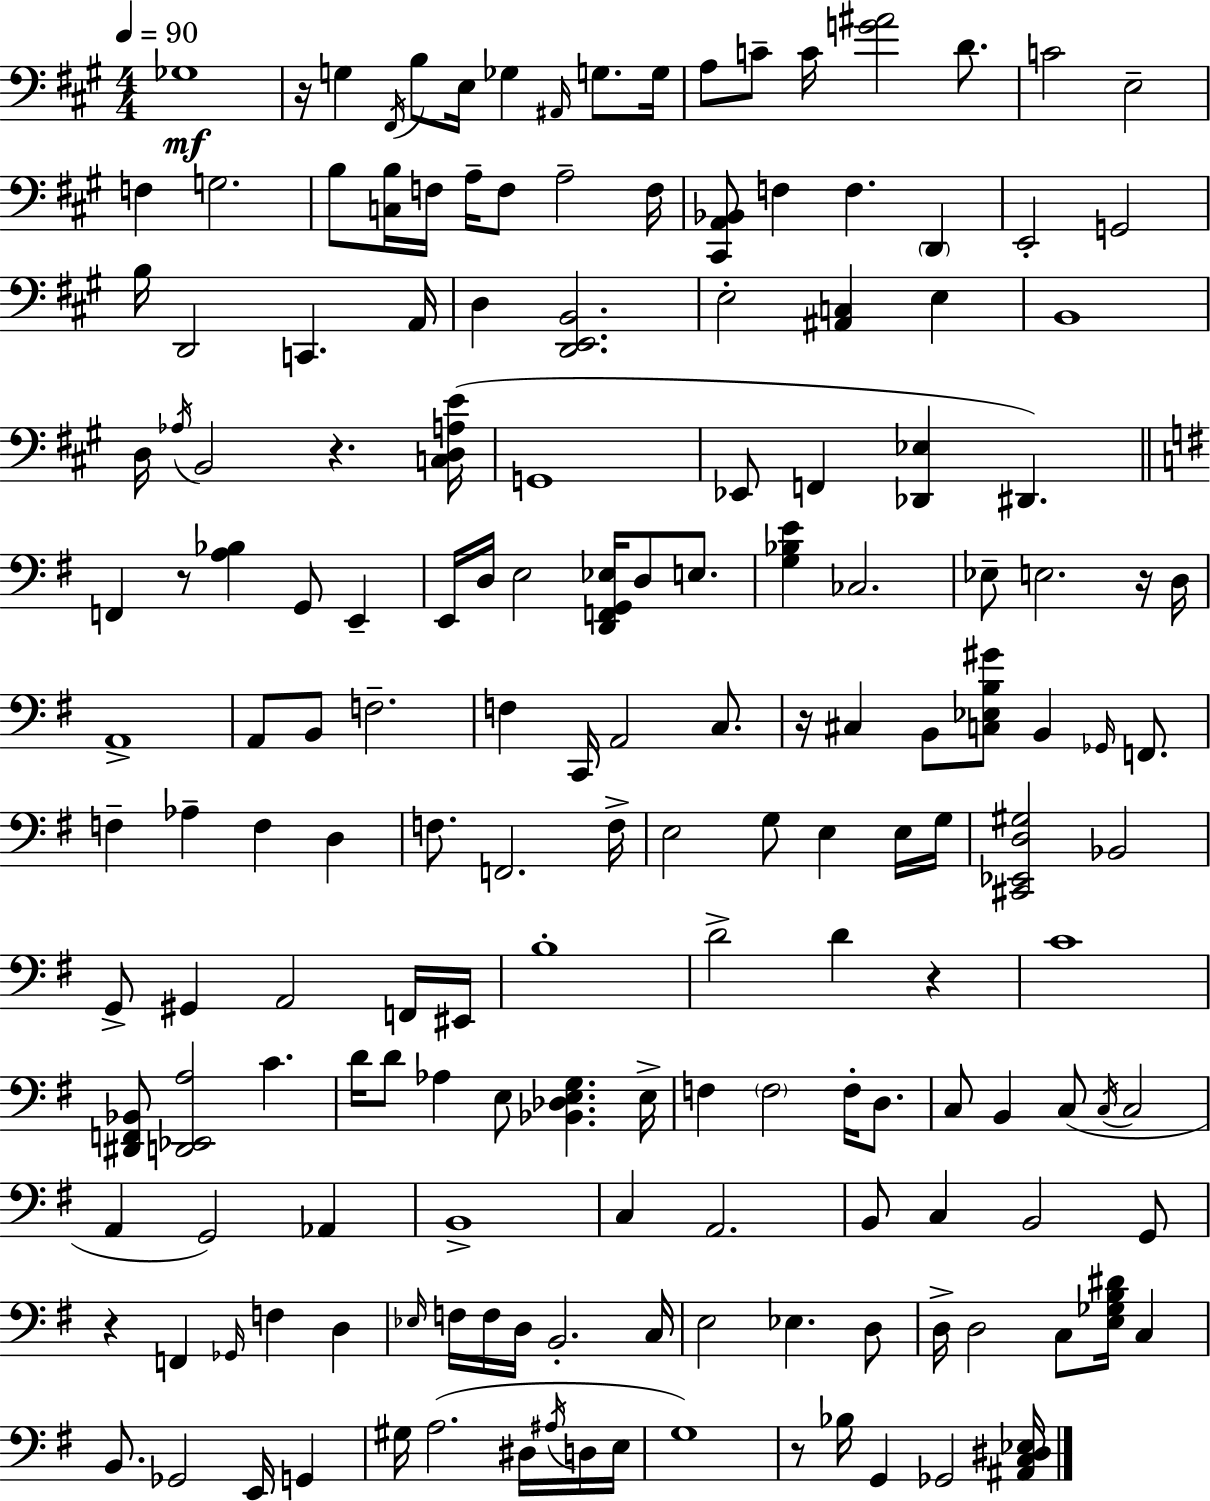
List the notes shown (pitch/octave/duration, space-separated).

Gb3/w R/s G3/q {F#2/s} B3/e E3/s Gb3/q {A#2/s} G3/e. G3/s A3/e C4/e C4/s [G4,A#4]/h D4/e. C4/h E3/h F3/q G3/h. B3/e [C3,B3]/s F3/s A3/s F3/e A3/h F3/s [C#2,A2,Bb2]/e F3/q F3/q. D2/q E2/h G2/h B3/s D2/h C2/q. A2/s D3/q [D2,E2,B2]/h. E3/h [A#2,C3]/q E3/q B2/w D3/s {Ab3/s} B2/h R/q. [C3,D3,A3,E4]/s G2/w Eb2/e F2/q [Db2,Eb3]/q D#2/q. F2/q R/e [A3,Bb3]/q G2/e E2/q E2/s D3/s E3/h [D2,F2,G2,Eb3]/s D3/e E3/e. [G3,Bb3,E4]/q Cb3/h. Eb3/e E3/h. R/s D3/s A2/w A2/e B2/e F3/h. F3/q C2/s A2/h C3/e. R/s C#3/q B2/e [C3,Eb3,B3,G#4]/e B2/q {Gb2/s} F2/e. F3/q Ab3/q F3/q D3/q F3/e. F2/h. F3/s E3/h G3/e E3/q E3/s G3/s [C#2,Eb2,D3,G#3]/h Bb2/h G2/e G#2/q A2/h F2/s E#2/s B3/w D4/h D4/q R/q C4/w [D#2,F2,Bb2]/e [D2,Eb2,A3]/h C4/q. D4/s D4/e Ab3/q E3/e [Bb2,Db3,E3,G3]/q. E3/s F3/q F3/h F3/s D3/e. C3/e B2/q C3/e {C3/s} C3/h A2/q G2/h Ab2/q B2/w C3/q A2/h. B2/e C3/q B2/h G2/e R/q F2/q {Gb2/s} F3/q D3/q {Eb3/s} F3/s F3/s D3/s B2/h. C3/s E3/h Eb3/q. D3/e D3/s D3/h C3/e [E3,Gb3,B3,D#4]/s C3/q B2/e. Gb2/h E2/s G2/q G#3/s A3/h. D#3/s {A#3/s} D3/s E3/s G3/w R/e Bb3/s G2/q Gb2/h [A#2,C3,D#3,Eb3]/s